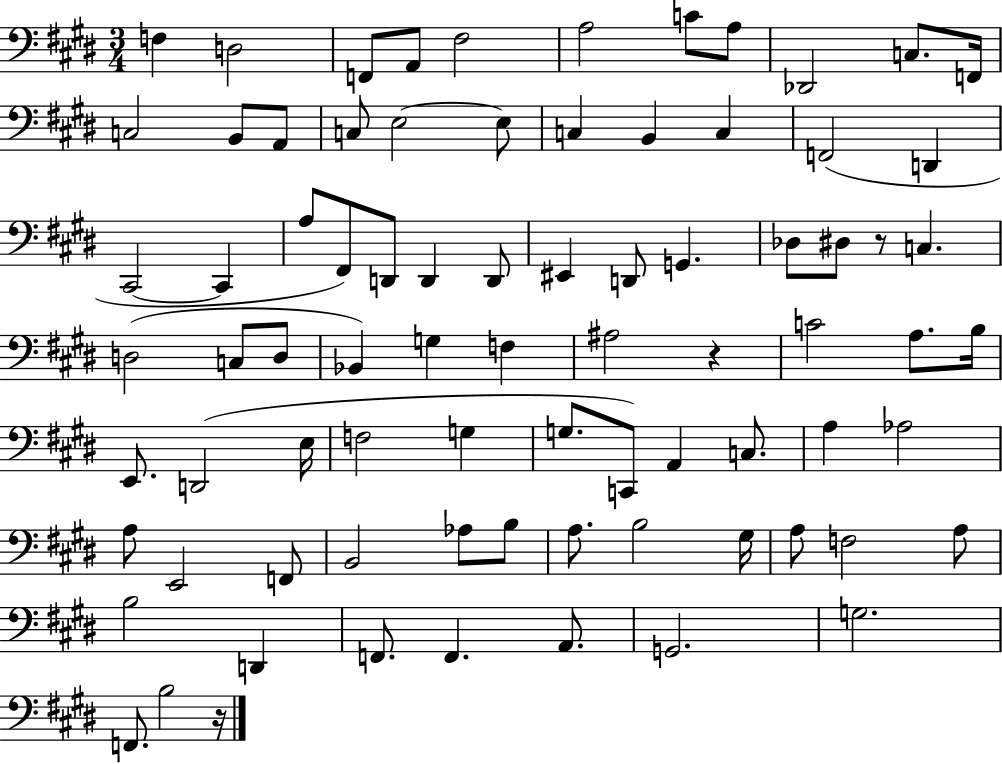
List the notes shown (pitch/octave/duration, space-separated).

F3/q D3/h F2/e A2/e F#3/h A3/h C4/e A3/e Db2/h C3/e. F2/s C3/h B2/e A2/e C3/e E3/h E3/e C3/q B2/q C3/q F2/h D2/q C#2/h C#2/q A3/e F#2/e D2/e D2/q D2/e E#2/q D2/e G2/q. Db3/e D#3/e R/e C3/q. D3/h C3/e D3/e Bb2/q G3/q F3/q A#3/h R/q C4/h A3/e. B3/s E2/e. D2/h E3/s F3/h G3/q G3/e. C2/e A2/q C3/e. A3/q Ab3/h A3/e E2/h F2/e B2/h Ab3/e B3/e A3/e. B3/h G#3/s A3/e F3/h A3/e B3/h D2/q F2/e. F2/q. A2/e. G2/h. G3/h. F2/e. B3/h R/s